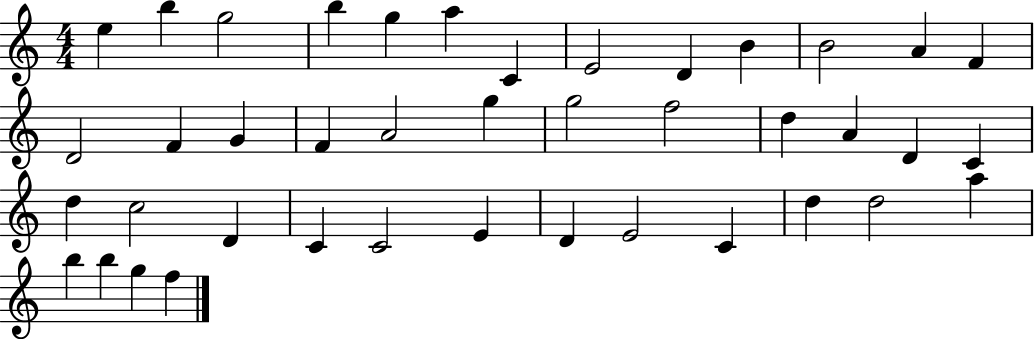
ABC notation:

X:1
T:
M:4/4
L:1/8
K:C
e2 b2 g4 | b2 g2 a2 C2 | E4 D2 B2 | B4 A2 F2 |
D4 F2 G2 | F2 A4 g2 | g4 f4 | d2 A2 D2 C2 |
d2 c4 D2 | C2 C4 E2 | D2 E4 C2 | d2 d4 a2 |
b2 b2 g2 f2 |]